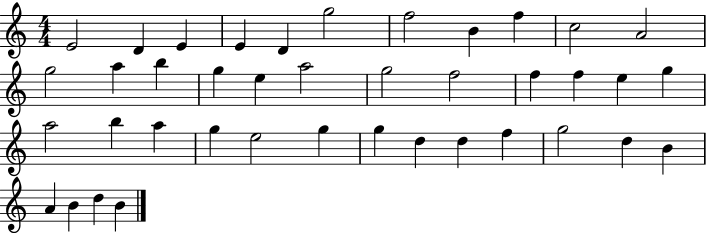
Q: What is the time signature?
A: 4/4